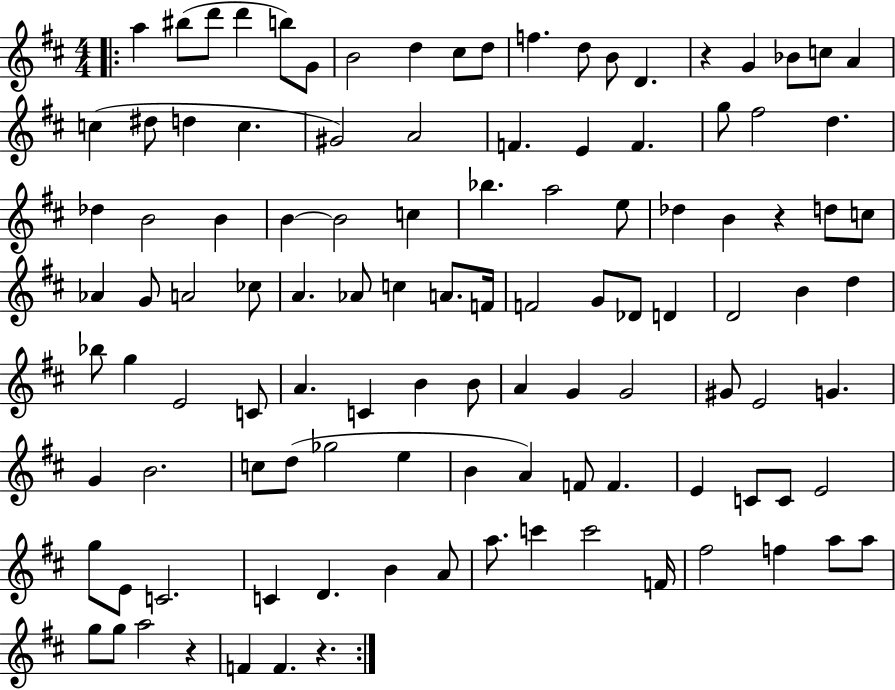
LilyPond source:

{
  \clef treble
  \numericTimeSignature
  \time 4/4
  \key d \major
  \repeat volta 2 { \bar ".|:" a''4 bis''8( d'''8 d'''4 b''8) g'8 | b'2 d''4 cis''8 d''8 | f''4. d''8 b'8 d'4. | r4 g'4 bes'8 c''8 a'4 | \break c''4( dis''8 d''4 c''4. | gis'2) a'2 | f'4. e'4 f'4. | g''8 fis''2 d''4. | \break des''4 b'2 b'4 | b'4~ b'2 c''4 | bes''4. a''2 e''8 | des''4 b'4 r4 d''8 c''8 | \break aes'4 g'8 a'2 ces''8 | a'4. aes'8 c''4 a'8. f'16 | f'2 g'8 des'8 d'4 | d'2 b'4 d''4 | \break bes''8 g''4 e'2 c'8 | a'4. c'4 b'4 b'8 | a'4 g'4 g'2 | gis'8 e'2 g'4. | \break g'4 b'2. | c''8 d''8( ges''2 e''4 | b'4 a'4) f'8 f'4. | e'4 c'8 c'8 e'2 | \break g''8 e'8 c'2. | c'4 d'4. b'4 a'8 | a''8. c'''4 c'''2 f'16 | fis''2 f''4 a''8 a''8 | \break g''8 g''8 a''2 r4 | f'4 f'4. r4. | }
}